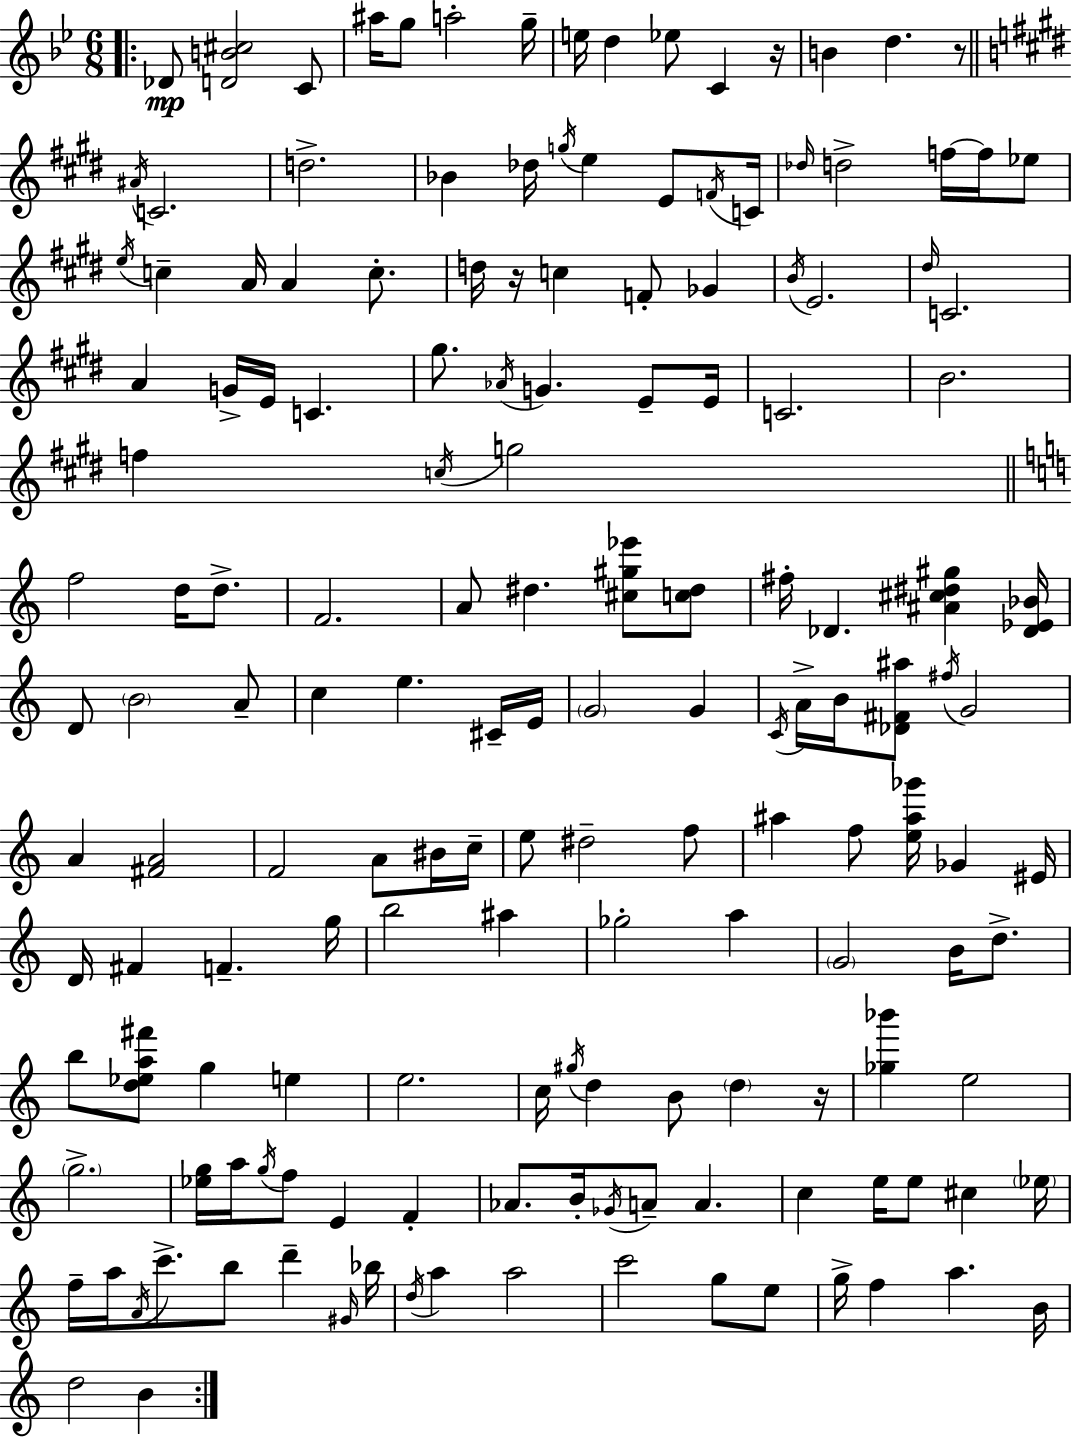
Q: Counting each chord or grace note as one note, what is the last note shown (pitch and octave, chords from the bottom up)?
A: B4